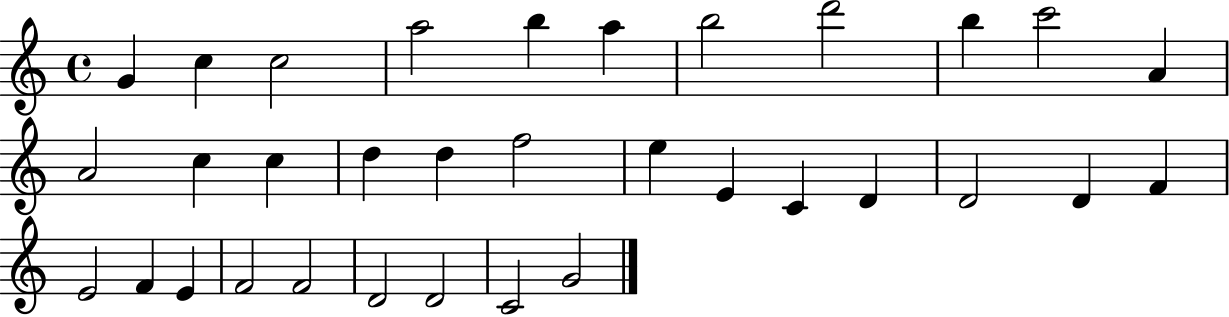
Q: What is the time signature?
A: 4/4